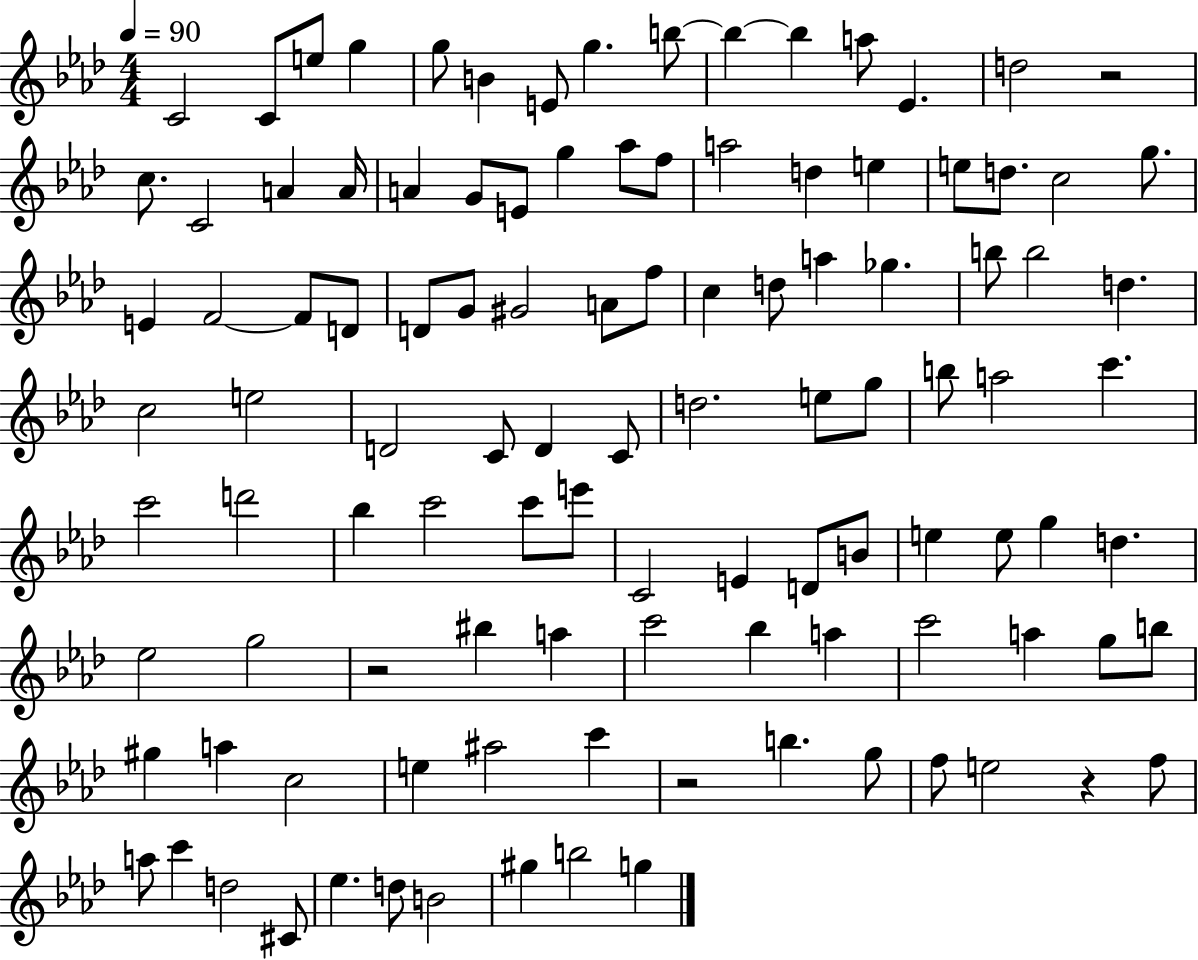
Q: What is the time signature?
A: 4/4